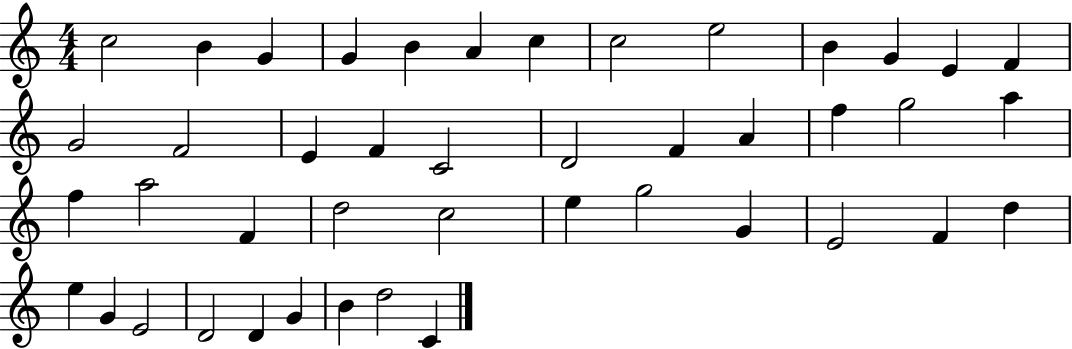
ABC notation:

X:1
T:
M:4/4
L:1/8
K:C
c4 B2 G2 | G2 B2 A2 c2 | c4 e4 | B2 G2 E2 F2 |
G4 F4 | E2 F2 C4 | D4 F2 A2 | f2 g4 a2 |
f2 a4 F2 | d4 c4 | e2 g4 G2 | E4 F2 d2 |
e2 G2 E4 | D4 D2 G2 | B2 d4 C2 |]